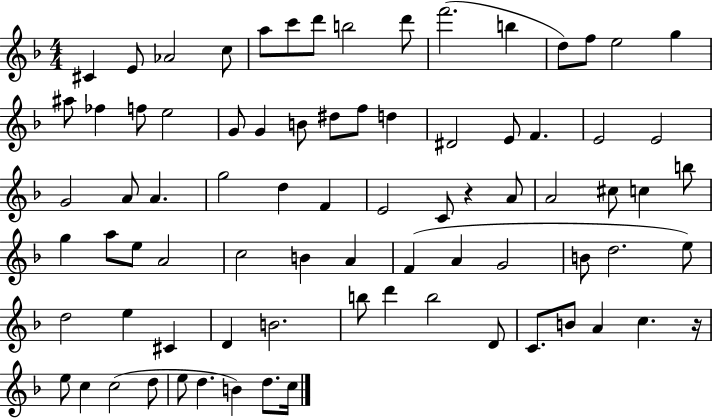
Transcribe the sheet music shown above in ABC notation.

X:1
T:
M:4/4
L:1/8
K:F
^C2 E _A4 =c | a c' d' =b4 d' | (f'6 =b2 | d) f e4 g2 |
^a _f2 =f e4 | G G2 =B ^d f =d2 | ^D4 E F3 | E4 E4 |
G4 A A3 | g4 d2 F2 | E4 C z2 A | A4 ^c =c2 =b |
g2 a e A4 | c4 =B2 A2 | (F2 A2 G4 | =B d6 e) |
d4 e2 ^C2 | D2 =B6 | =b d'2 =b4 D | C3/2 =B A2 c3 z/2 |
e c2 (c4 d | e d3 =B2) d3/2 c/2 |]